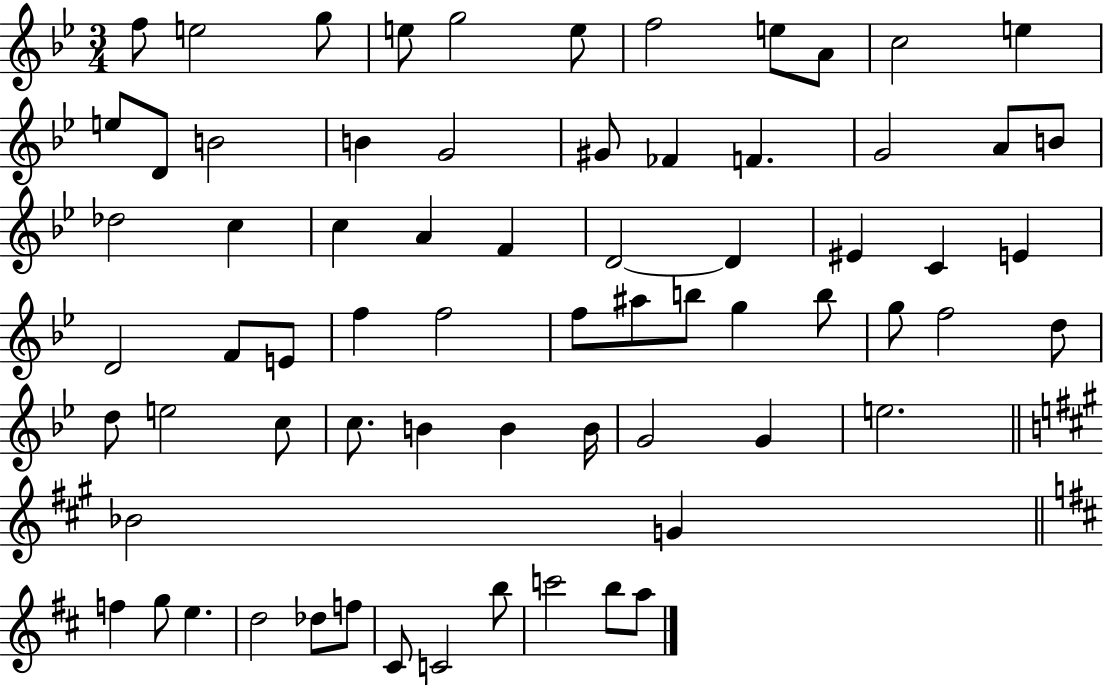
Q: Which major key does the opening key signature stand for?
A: Bb major